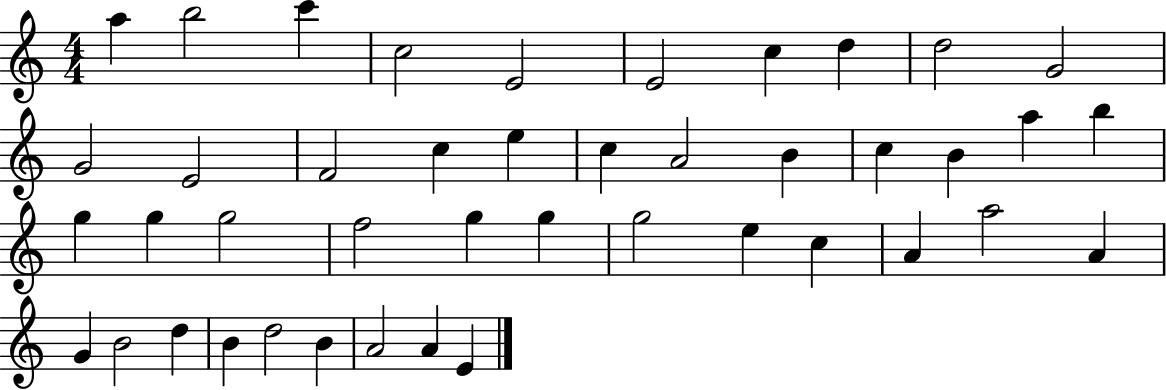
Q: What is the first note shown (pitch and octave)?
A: A5